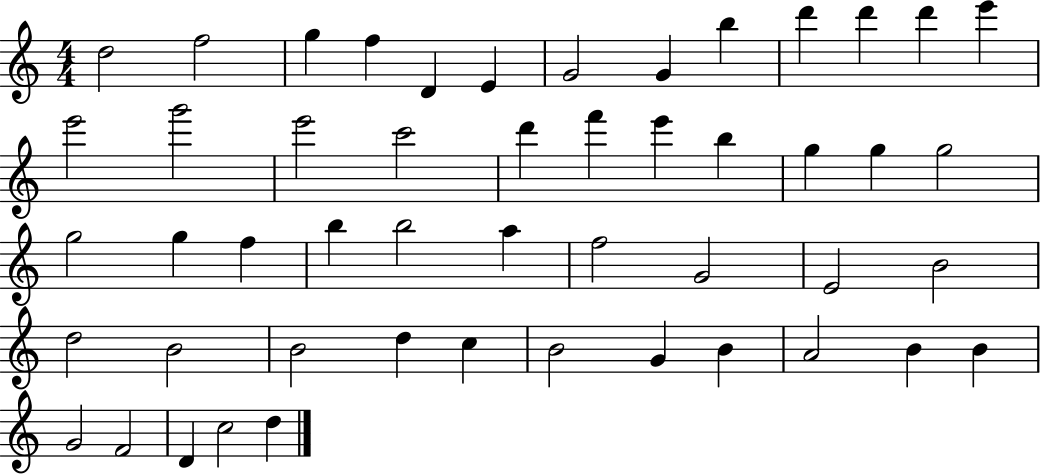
{
  \clef treble
  \numericTimeSignature
  \time 4/4
  \key c \major
  d''2 f''2 | g''4 f''4 d'4 e'4 | g'2 g'4 b''4 | d'''4 d'''4 d'''4 e'''4 | \break e'''2 g'''2 | e'''2 c'''2 | d'''4 f'''4 e'''4 b''4 | g''4 g''4 g''2 | \break g''2 g''4 f''4 | b''4 b''2 a''4 | f''2 g'2 | e'2 b'2 | \break d''2 b'2 | b'2 d''4 c''4 | b'2 g'4 b'4 | a'2 b'4 b'4 | \break g'2 f'2 | d'4 c''2 d''4 | \bar "|."
}